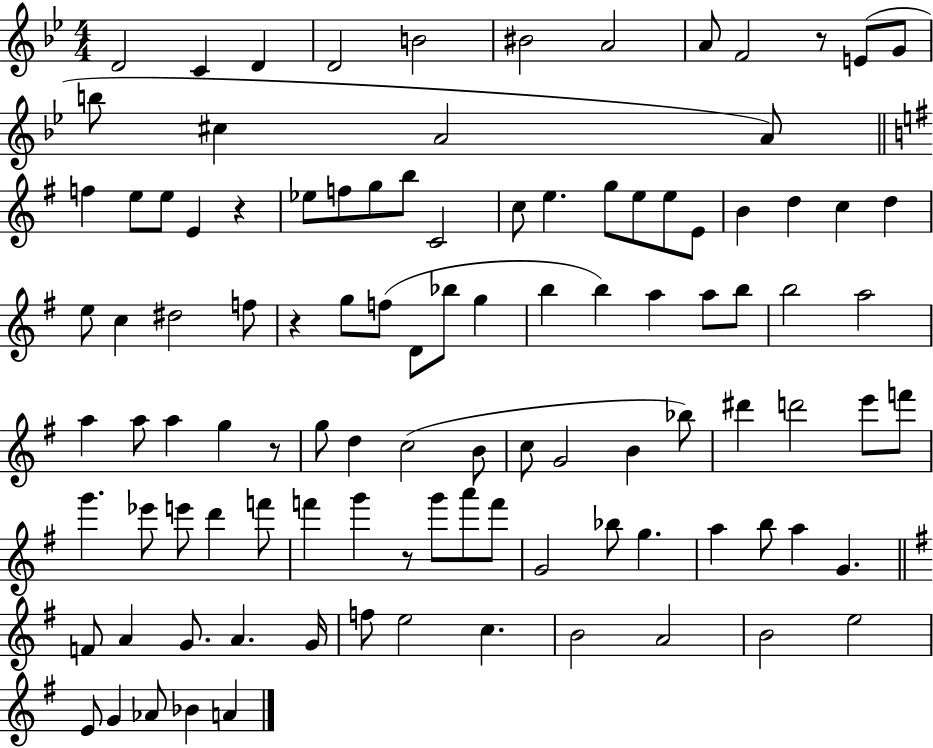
X:1
T:
M:4/4
L:1/8
K:Bb
D4 C2 D2 | D4 =B4 | ^B4 A4 | A F4 z (=E G |
=b ^c2 A4 A) ||
K:G
=f2 e e E2 z2 | _e =f g b C4 | c e3 g e e E | B2 d2 c2 d2 |
e c2 ^d4 =f | z2 g (=f D _b g2 | b2 b2) a2 a b | b4 a4 |
a2 a a2 g2 z | g d2 (c4 B | c G4 B2 _b) | ^d'2 =d'4 e' =f' |
g'3 _e' =e' d'2 =f' | =f'2 g'2 z g' a' =f' | G4 _b g3 | a2 b a2 G3 ||
K:G
=F A2 G3/2 A3 G/2 | =f e4 c3 | B4 A4 | B4 e4 |
E G2 _A _B2 =A2 |]